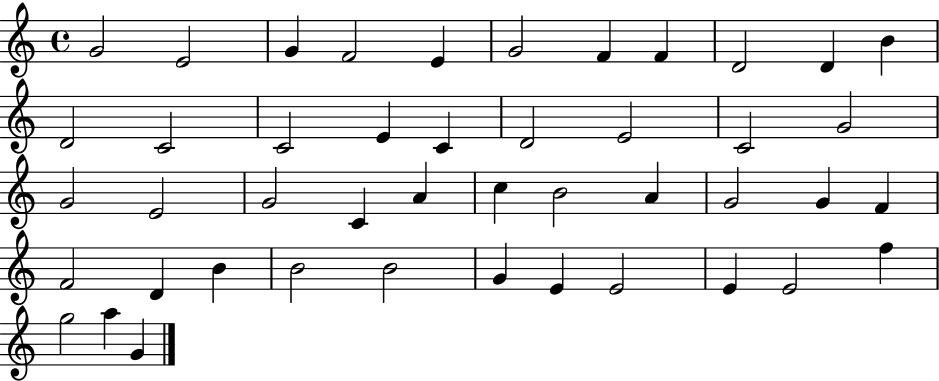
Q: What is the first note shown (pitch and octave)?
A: G4